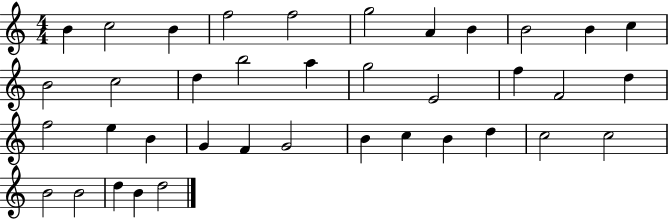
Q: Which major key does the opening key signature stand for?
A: C major